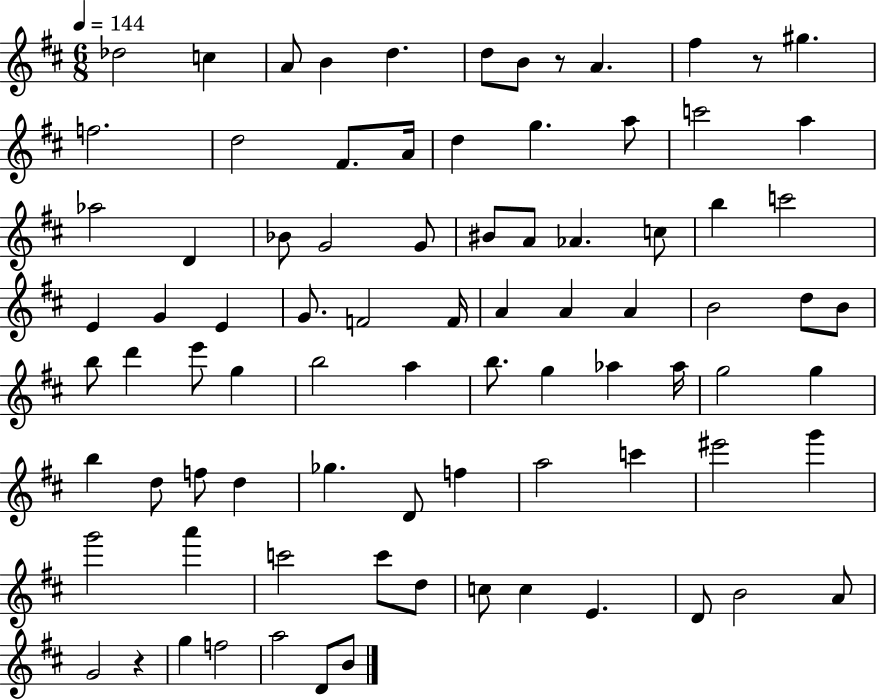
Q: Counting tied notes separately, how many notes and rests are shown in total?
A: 85